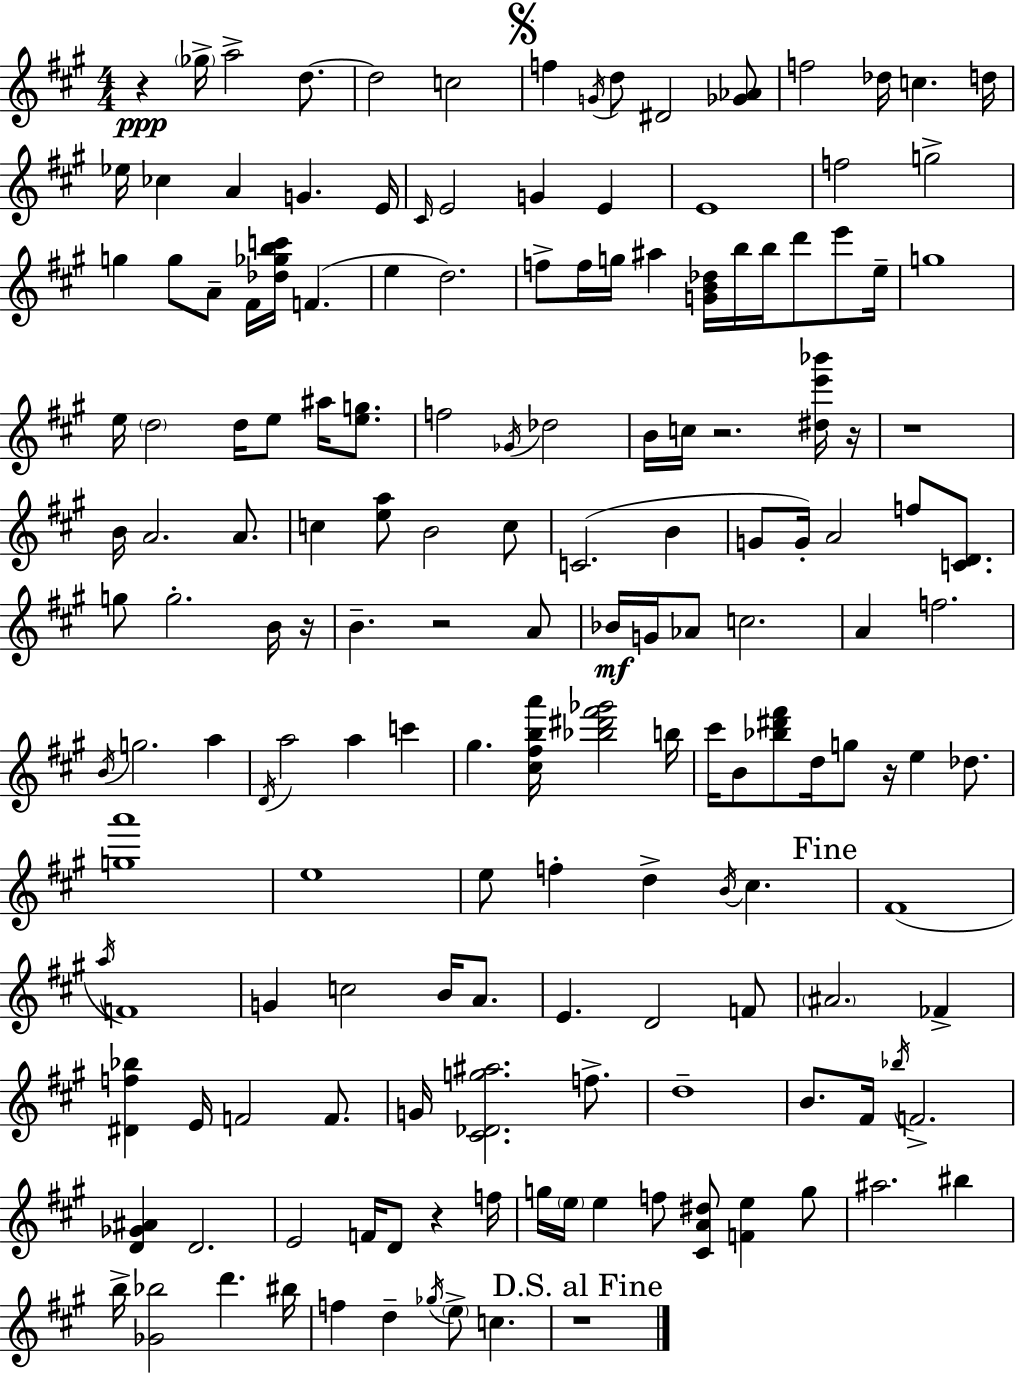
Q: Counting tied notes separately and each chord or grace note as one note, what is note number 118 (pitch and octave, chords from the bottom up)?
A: A#4